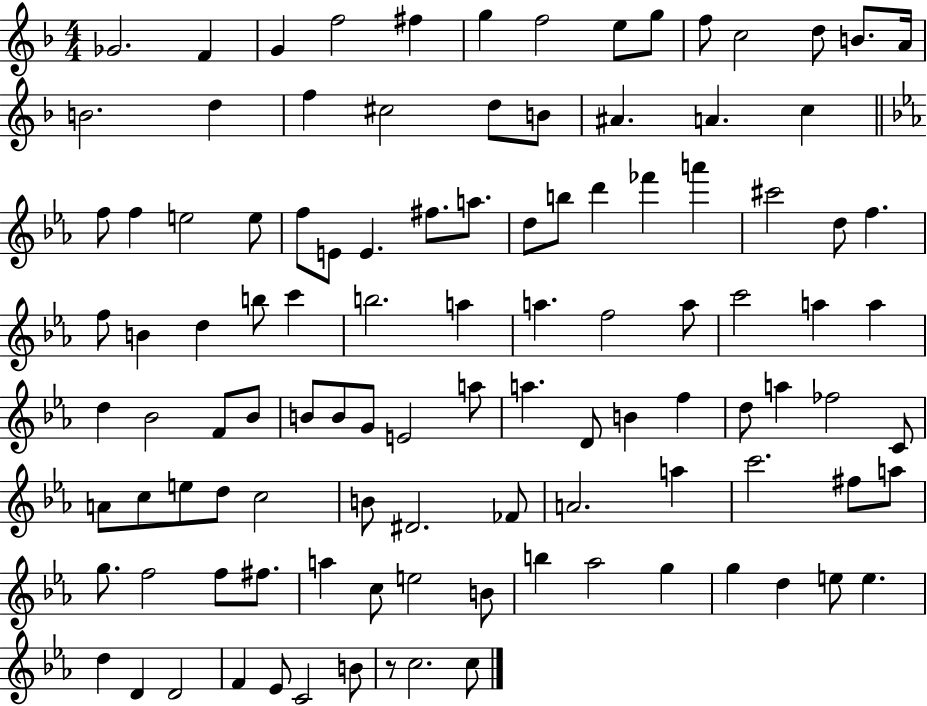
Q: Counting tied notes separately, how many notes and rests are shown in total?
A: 108